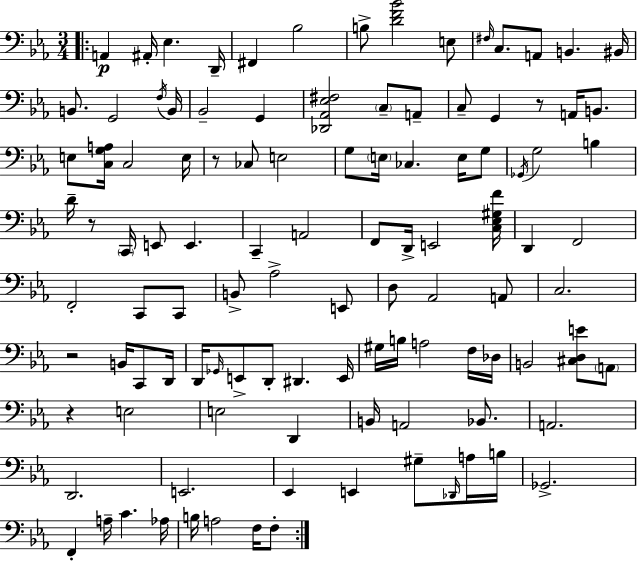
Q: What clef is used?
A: bass